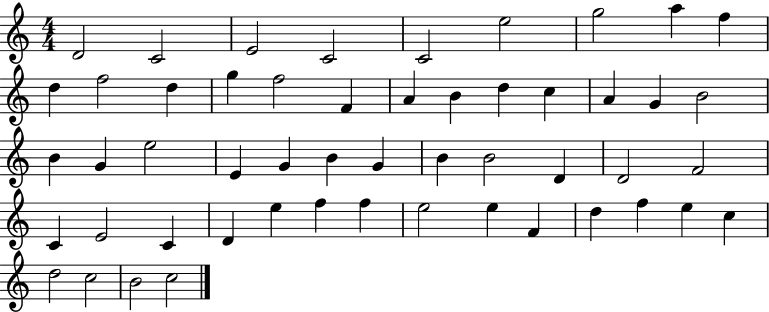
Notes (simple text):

D4/h C4/h E4/h C4/h C4/h E5/h G5/h A5/q F5/q D5/q F5/h D5/q G5/q F5/h F4/q A4/q B4/q D5/q C5/q A4/q G4/q B4/h B4/q G4/q E5/h E4/q G4/q B4/q G4/q B4/q B4/h D4/q D4/h F4/h C4/q E4/h C4/q D4/q E5/q F5/q F5/q E5/h E5/q F4/q D5/q F5/q E5/q C5/q D5/h C5/h B4/h C5/h